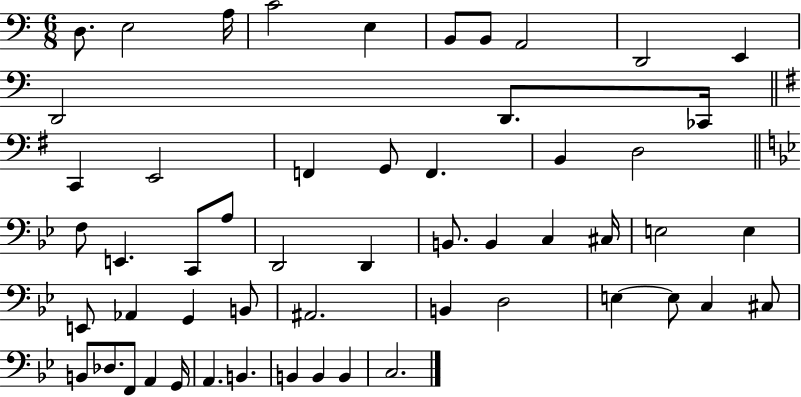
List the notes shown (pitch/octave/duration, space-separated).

D3/e. E3/h A3/s C4/h E3/q B2/e B2/e A2/h D2/h E2/q D2/h D2/e. Cb2/s C2/q E2/h F2/q G2/e F2/q. B2/q D3/h F3/e E2/q. C2/e A3/e D2/h D2/q B2/e. B2/q C3/q C#3/s E3/h E3/q E2/e Ab2/q G2/q B2/e A#2/h. B2/q D3/h E3/q E3/e C3/q C#3/e B2/e Db3/e. F2/e A2/q G2/s A2/q. B2/q. B2/q B2/q B2/q C3/h.